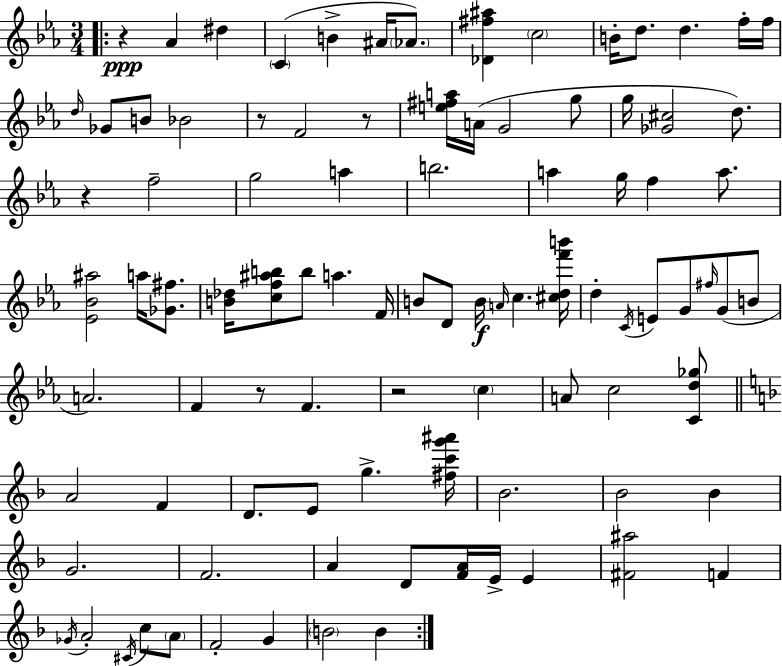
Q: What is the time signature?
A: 3/4